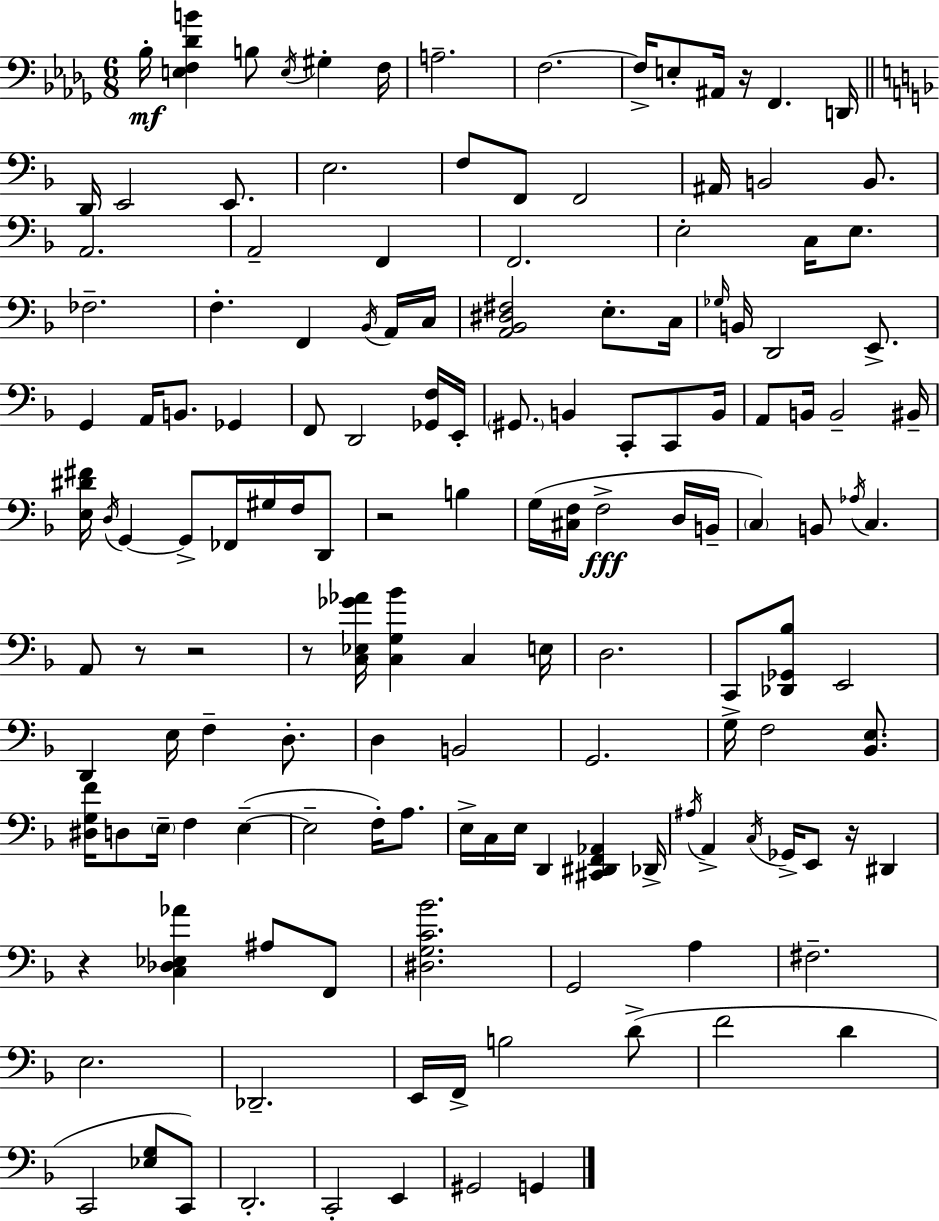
Bb3/s [E3,F3,Db4,B4]/q B3/e {E3/s} G#3/q F3/s A3/h. F3/h. F3/s E3/e A#2/s R/s F2/q. D2/s D2/s E2/h E2/e. E3/h. F3/e F2/e F2/h A#2/s B2/h B2/e. A2/h. A2/h F2/q F2/h. E3/h C3/s E3/e. Fb3/h. F3/q. F2/q {Bb2/s} A2/s C3/s [A2,Bb2,D#3,F#3]/h E3/e. C3/s {Gb3/s} B2/s D2/h E2/e. G2/q A2/s B2/e. Gb2/q F2/e D2/h [Gb2,F3]/s E2/s G#2/e. B2/q C2/e C2/e B2/s A2/e B2/s B2/h B#2/s [E3,D#4,F#4]/s {D3/s} G2/q G2/e Fb2/s G#3/s F3/s D2/e R/h B3/q G3/s [C#3,F3]/s F3/h D3/s B2/s C3/q B2/e {Ab3/s} C3/q. A2/e R/e R/h R/e [C3,Eb3,Gb4,Ab4]/s [C3,G3,Bb4]/q C3/q E3/s D3/h. C2/e [Db2,Gb2,Bb3]/e E2/h D2/q E3/s F3/q D3/e. D3/q B2/h G2/h. G3/s F3/h [Bb2,E3]/e. [D#3,G3,F4]/s D3/e E3/s F3/q E3/q E3/h F3/s A3/e. E3/s C3/s E3/s D2/q [C#2,D#2,F2,Ab2]/q Db2/s {A#3/s} A2/q {C3/s} Gb2/s E2/e R/s D#2/q R/q [C3,Db3,Eb3,Ab4]/q A#3/e F2/e [D#3,G3,C4,Bb4]/h. G2/h A3/q F#3/h. E3/h. Db2/h. E2/s F2/s B3/h D4/e F4/h D4/q C2/h [Eb3,G3]/e C2/e D2/h. C2/h E2/q G#2/h G2/q